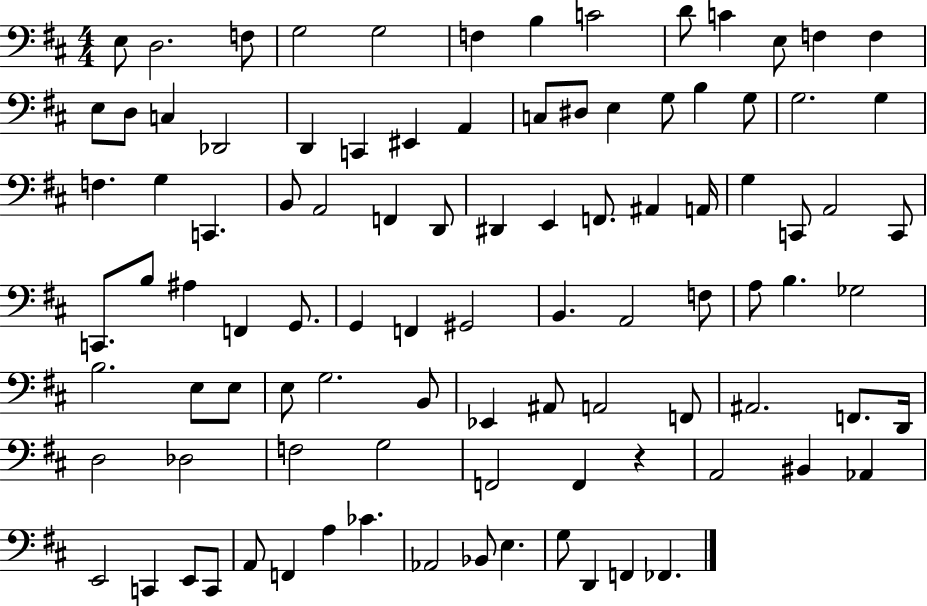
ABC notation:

X:1
T:
M:4/4
L:1/8
K:D clef=bass
E, D,6 =F, | G,4 G,4 | =F,2 B,2 =C4 | D =C2 E, =F,2 =F,2 |
E, D, =C,2 _D,,4 | D,,2 =C,,2 ^E,,2 A,,2 | =C, ^D, E,2 G, B,2 G, | G,6 G,2 |
=F,3 G,2 =C,,3 | B,, A,,4 =F,,2 D,, | ^D,,2 E,,2 =F,,3/2 ^A,,2 =A,,/2 | G,2 =C,, A,,4 =C,, |
=C,,3/2 B, ^A,2 =F,,2 G,,3/2 | G,,2 =F,,2 ^G,,4 | B,,3 A,,4 =F, | A, B,3 _G,4 |
B,6 E, E, | E, G,6 B,, | _E,,2 ^A,, =A,,4 =F,, | ^A,,6 =F,,3/2 D,,/2 |
D,4 _D,4 | =F,4 G,4 | =F,,4 =F,,2 z2 | A,,4 ^B,,2 _A,,2 |
E,,4 =C,,2 E,, =C,, | A,, =F,,2 A,2 _C3 | _A,,4 _B,, E,3 | G, D,,2 =F,,2 _F,,3 |]